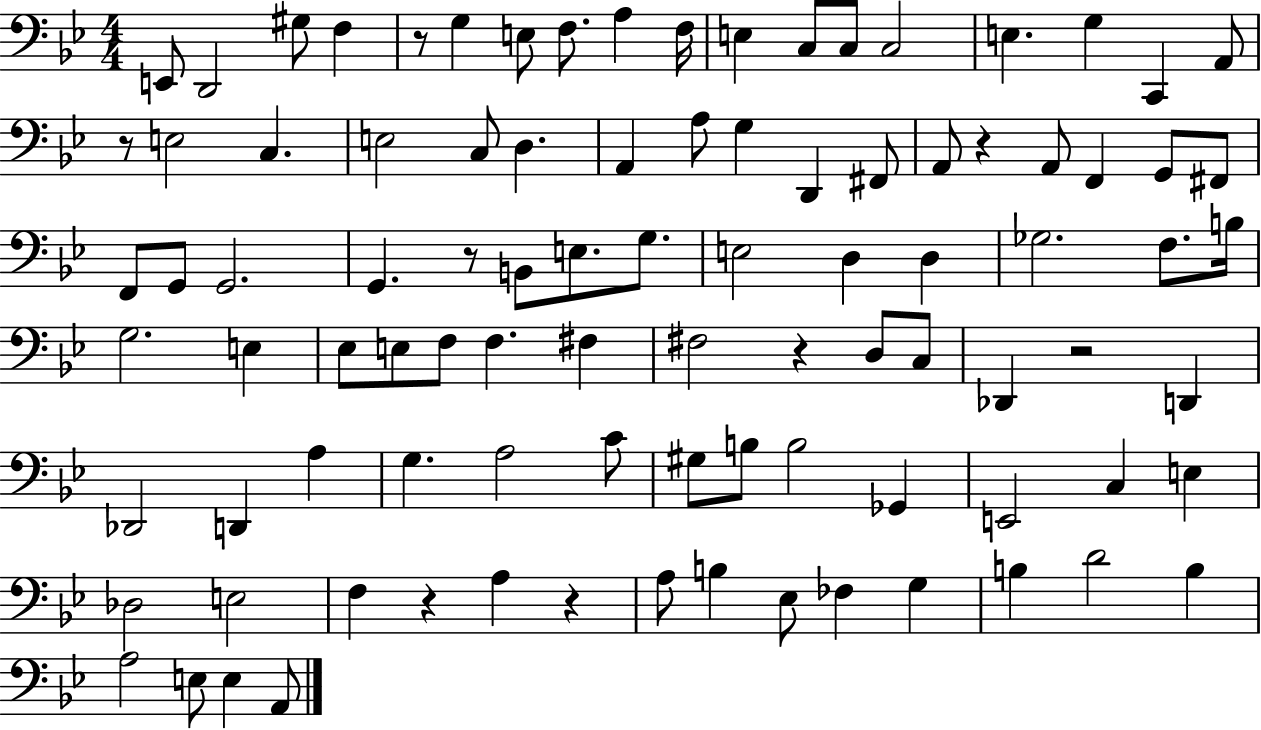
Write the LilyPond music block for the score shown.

{
  \clef bass
  \numericTimeSignature
  \time 4/4
  \key bes \major
  e,8 d,2 gis8 f4 | r8 g4 e8 f8. a4 f16 | e4 c8 c8 c2 | e4. g4 c,4 a,8 | \break r8 e2 c4. | e2 c8 d4. | a,4 a8 g4 d,4 fis,8 | a,8 r4 a,8 f,4 g,8 fis,8 | \break f,8 g,8 g,2. | g,4. r8 b,8 e8. g8. | e2 d4 d4 | ges2. f8. b16 | \break g2. e4 | ees8 e8 f8 f4. fis4 | fis2 r4 d8 c8 | des,4 r2 d,4 | \break des,2 d,4 a4 | g4. a2 c'8 | gis8 b8 b2 ges,4 | e,2 c4 e4 | \break des2 e2 | f4 r4 a4 r4 | a8 b4 ees8 fes4 g4 | b4 d'2 b4 | \break a2 e8 e4 a,8 | \bar "|."
}